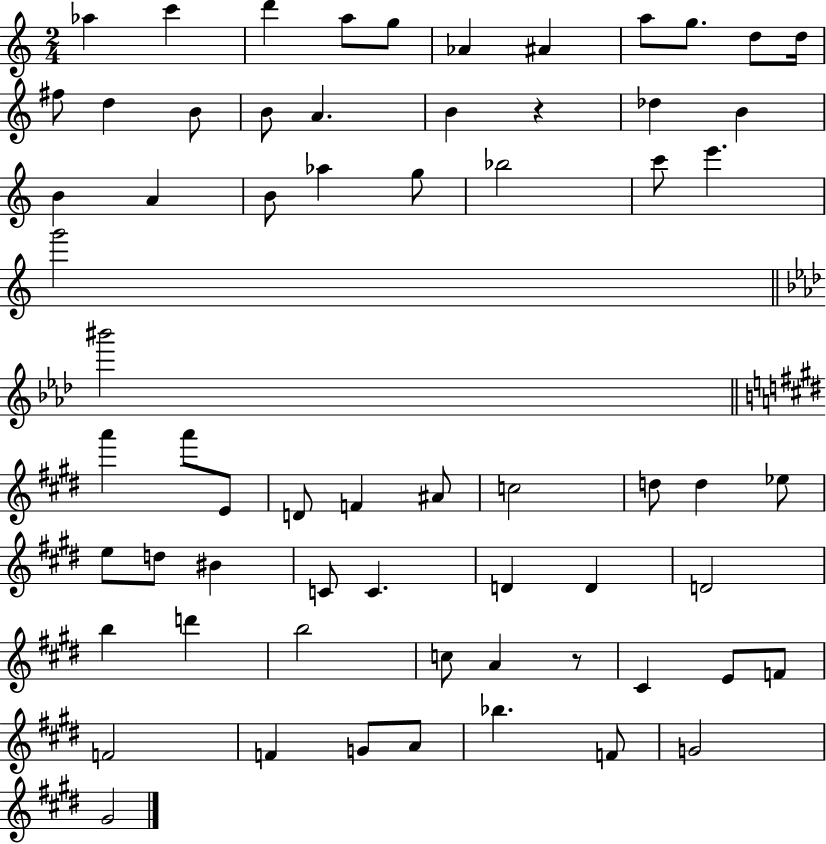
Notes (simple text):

Ab5/q C6/q D6/q A5/e G5/e Ab4/q A#4/q A5/e G5/e. D5/e D5/s F#5/e D5/q B4/e B4/e A4/q. B4/q R/q Db5/q B4/q B4/q A4/q B4/e Ab5/q G5/e Bb5/h C6/e E6/q. G6/h B#6/h A6/q A6/e E4/e D4/e F4/q A#4/e C5/h D5/e D5/q Eb5/e E5/e D5/e B#4/q C4/e C4/q. D4/q D4/q D4/h B5/q D6/q B5/h C5/e A4/q R/e C#4/q E4/e F4/e F4/h F4/q G4/e A4/e Bb5/q. F4/e G4/h G#4/h